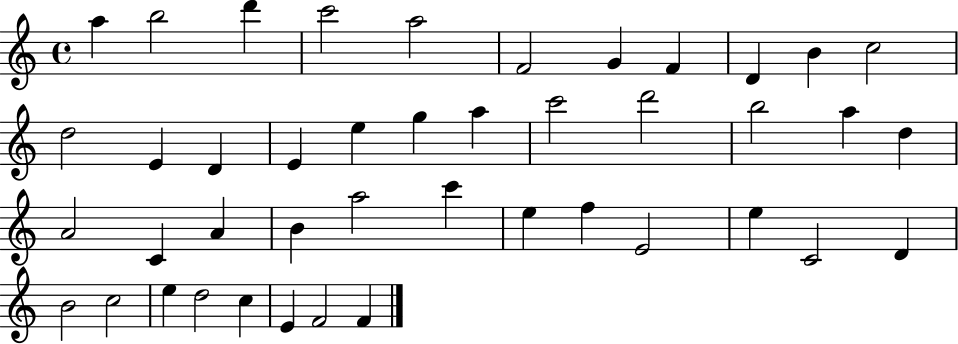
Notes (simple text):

A5/q B5/h D6/q C6/h A5/h F4/h G4/q F4/q D4/q B4/q C5/h D5/h E4/q D4/q E4/q E5/q G5/q A5/q C6/h D6/h B5/h A5/q D5/q A4/h C4/q A4/q B4/q A5/h C6/q E5/q F5/q E4/h E5/q C4/h D4/q B4/h C5/h E5/q D5/h C5/q E4/q F4/h F4/q